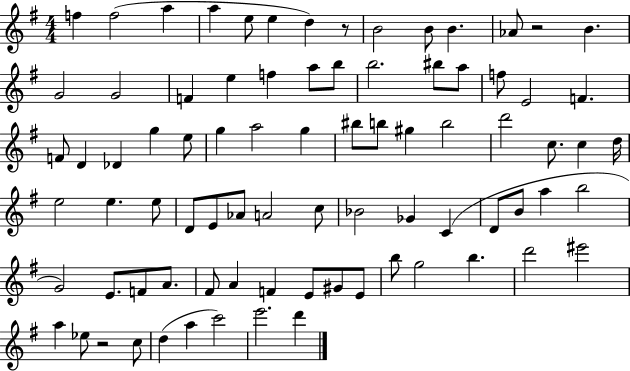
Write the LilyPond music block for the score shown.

{
  \clef treble
  \numericTimeSignature
  \time 4/4
  \key g \major
  f''4 f''2( a''4 | a''4 e''8 e''4 d''4) r8 | b'2 b'8 b'4. | aes'8 r2 b'4. | \break g'2 g'2 | f'4 e''4 f''4 a''8 b''8 | b''2. bis''8 a''8 | f''8 e'2 f'4. | \break f'8 d'4 des'4 g''4 e''8 | g''4 a''2 g''4 | bis''8 b''8 gis''4 b''2 | d'''2 c''8. c''4 d''16 | \break e''2 e''4. e''8 | d'8 e'8 aes'8 a'2 c''8 | bes'2 ges'4 c'4( | d'8 b'8 a''4 b''2 | \break g'2) e'8. f'8 a'8. | fis'8 a'4 f'4 e'8 gis'8 e'8 | b''8 g''2 b''4. | d'''2 eis'''2 | \break a''4 ees''8 r2 c''8 | d''4( a''4 c'''2) | e'''2. d'''4 | \bar "|."
}